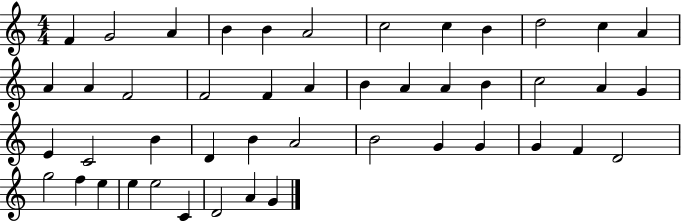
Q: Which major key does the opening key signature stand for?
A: C major